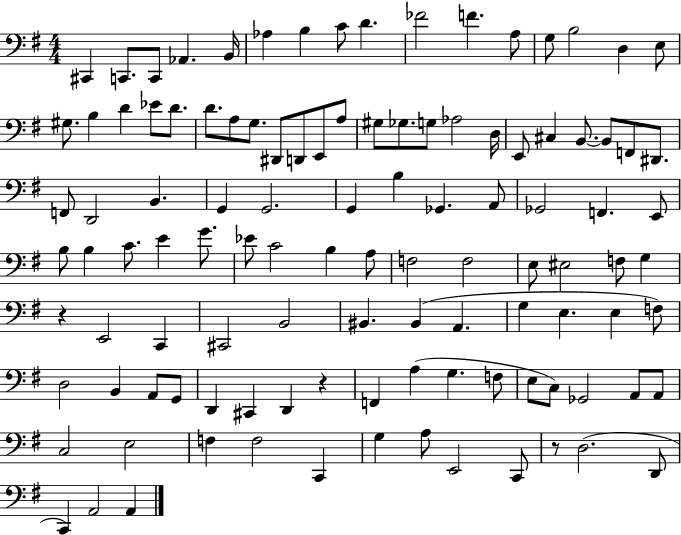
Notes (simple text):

C#2/q C2/e. C2/e Ab2/q. B2/s Ab3/q B3/q C4/e D4/q. Fb4/h F4/q. A3/e G3/e B3/h D3/q E3/e G#3/e. B3/q D4/q Eb4/e D4/e. D4/e. A3/e G3/e. D#2/e D2/e E2/e A3/e G#3/e Gb3/e. G3/e Ab3/h D3/s E2/e C#3/q B2/e. B2/e F2/e D#2/e. F2/e D2/h B2/q. G2/q G2/h. G2/q B3/q Gb2/q. A2/e Gb2/h F2/q. E2/e B3/e B3/q C4/e. E4/q G4/e. Eb4/e C4/h B3/q A3/e F3/h F3/h E3/e E#3/h F3/e G3/q R/q E2/h C2/q C#2/h B2/h B#2/q. B#2/q A2/q. G3/q E3/q. E3/q F3/e D3/h B2/q A2/e G2/e D2/q C#2/q D2/q R/q F2/q A3/q G3/q. F3/e E3/e C3/e Gb2/h A2/e A2/e C3/h E3/h F3/q F3/h C2/q G3/q A3/e E2/h C2/e R/e D3/h. D2/e C2/q A2/h A2/q